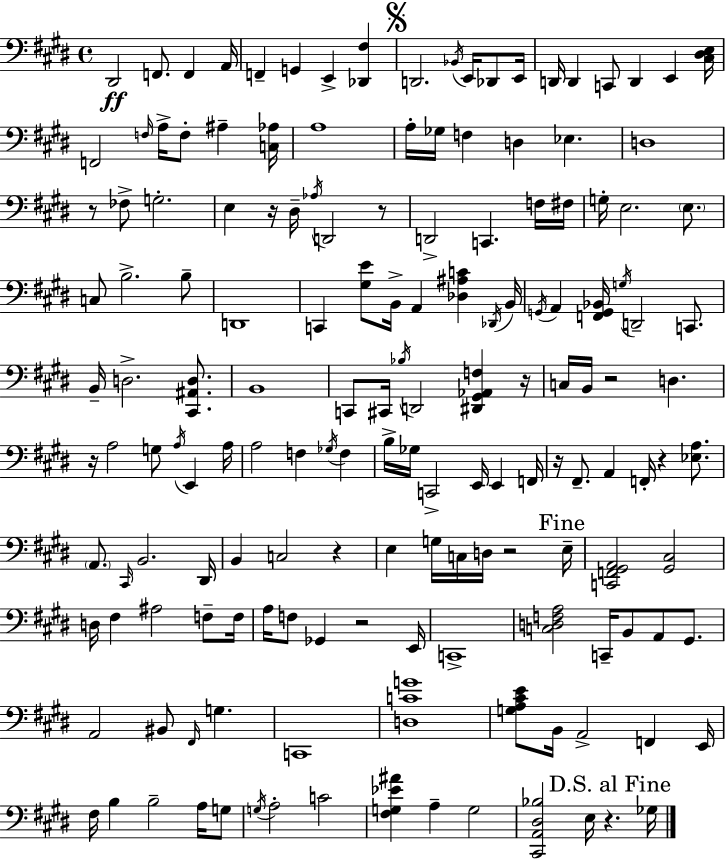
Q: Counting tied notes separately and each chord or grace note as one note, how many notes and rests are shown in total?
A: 158